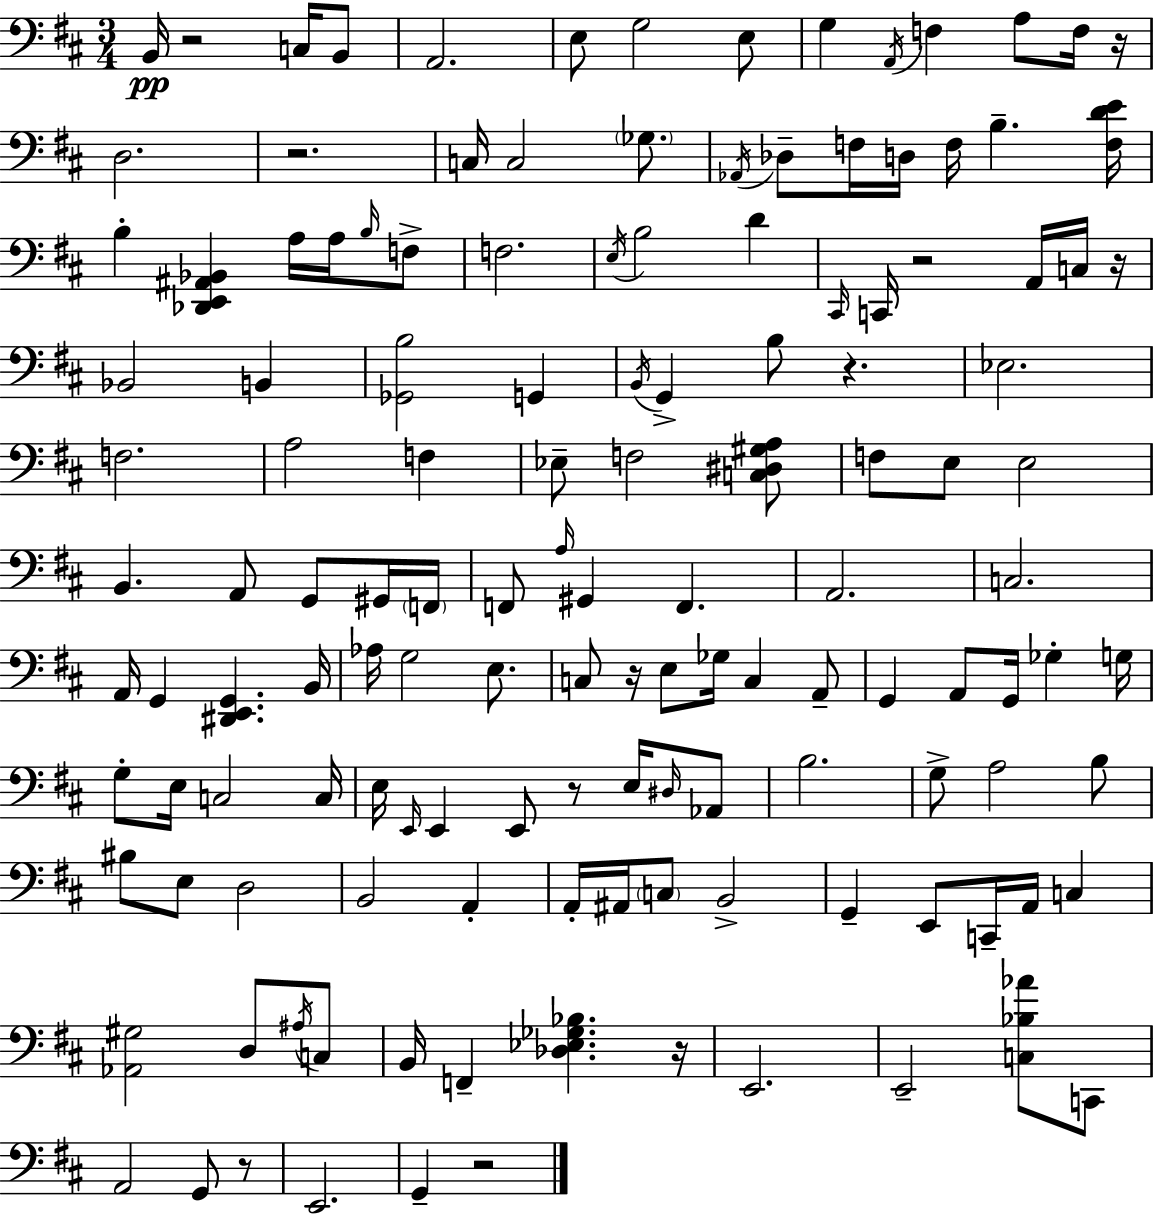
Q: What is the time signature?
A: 3/4